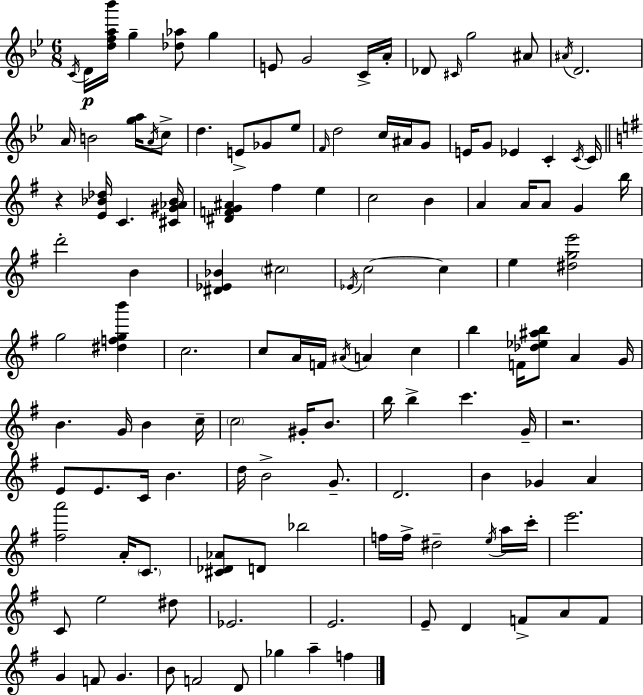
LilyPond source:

{
  \clef treble
  \numericTimeSignature
  \time 6/8
  \key g \minor
  \acciaccatura { c'16 }\p d'16 <d'' f'' a'' bes'''>16 g''4-- <des'' aes''>8 g''4 | e'8 g'2 c'16-> a'16-. | des'8 \grace { cis'16 } g''2 ais'8 | \acciaccatura { ais'16 } d'2. | \break a'16 b'2 <g'' a''>16 \acciaccatura { a'16 } c''8-> | d''4. e'8-> ges'8 ees''8 | \grace { f'16 } d''2 c''16 ais'16 g'8 | e'16 g'8 ees'4 c'4-. \acciaccatura { c'16 } c'16 | \break \bar "||" \break \key g \major r4 <e' bes' des''>16 c'4. <cis' gis' aes' bes'>16 | <dis' f' g' ais'>4 fis''4 e''4 | c''2 b'4 | a'4 a'16 a'8 g'4 b''16 | \break d'''2-. b'4 | <dis' ees' bes'>4 \parenthesize cis''2 | \acciaccatura { ees'16 } c''2~ c''4 | e''4 <dis'' g'' e'''>2 | \break g''2 <dis'' f'' g'' b'''>4 | c''2. | c''8 a'16 f'16 \acciaccatura { ais'16 } a'4 c''4 | b''4 f'16 <des'' ees'' ais'' b''>8 a'4 g'16 | \break b'4. g'16 b'4 c''16-- | \parenthesize c''2 gis'16-. b'8. | b''16 b''4-> c'''4. g'16-- | r2. | \break e'8 e'8. c'16 b'4. | d''16 b'2-> g'8.-- | d'2. | b'4 ges'4 a'4 | \break <fis'' a'''>2 a'16-. \parenthesize c'8. | <cis' des' aes'>8 d'8 bes''2 | f''16 f''16-> dis''2-- \acciaccatura { e''16 } a''16 c'''16-. | e'''2. | \break c'8 e''2 dis''8 | ees'2. | e'2. | e'8-- d'4 f'8-> a'8 f'8 | \break g'4 f'8 g'4. | b'8 f'2 d'8 | ges''4 a''4-- f''4 | \bar "|."
}